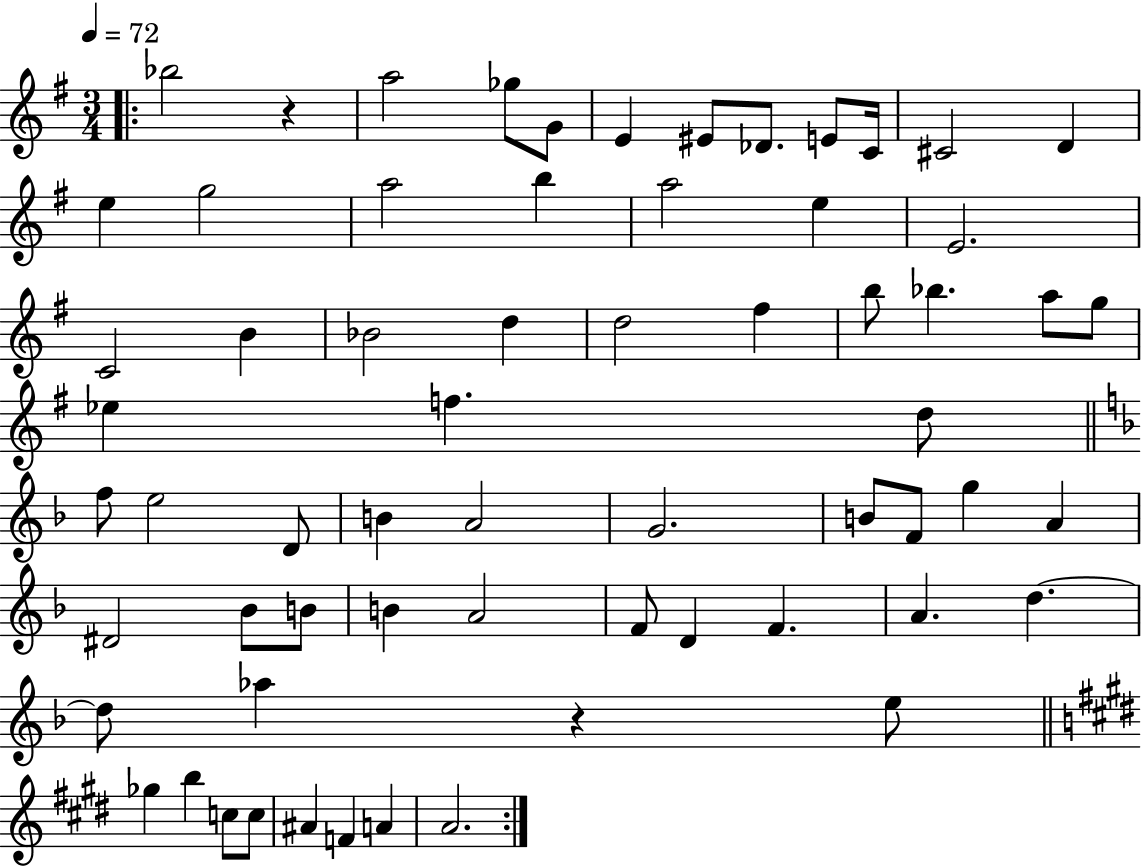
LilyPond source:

{
  \clef treble
  \numericTimeSignature
  \time 3/4
  \key g \major
  \tempo 4 = 72
  \repeat volta 2 { \bar ".|:" bes''2 r4 | a''2 ges''8 g'8 | e'4 eis'8 des'8. e'8 c'16 | cis'2 d'4 | \break e''4 g''2 | a''2 b''4 | a''2 e''4 | e'2. | \break c'2 b'4 | bes'2 d''4 | d''2 fis''4 | b''8 bes''4. a''8 g''8 | \break ees''4 f''4. d''8 | \bar "||" \break \key d \minor f''8 e''2 d'8 | b'4 a'2 | g'2. | b'8 f'8 g''4 a'4 | \break dis'2 bes'8 b'8 | b'4 a'2 | f'8 d'4 f'4. | a'4. d''4.~ | \break d''8 aes''4 r4 e''8 | \bar "||" \break \key e \major ges''4 b''4 c''8 c''8 | ais'4 f'4 a'4 | a'2. | }
}